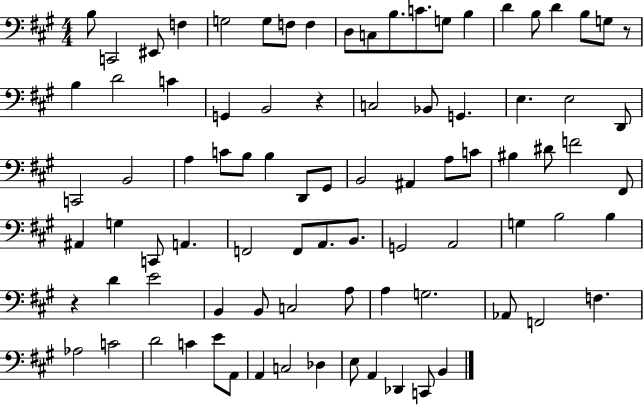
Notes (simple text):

B3/e C2/h E#2/e F3/q G3/h G3/e F3/e F3/q D3/e C3/e B3/e. C4/e. G3/e B3/q D4/q B3/e D4/q B3/e G3/e R/e B3/q D4/h C4/q G2/q B2/h R/q C3/h Bb2/e G2/q. E3/q. E3/h D2/e C2/h B2/h A3/q C4/e B3/e B3/q D2/e G#2/e B2/h A#2/q A3/e C4/e B#3/q D#4/e F4/h F#2/e A#2/q G3/q C2/e A2/q. F2/h F2/e A2/e. B2/e. G2/h A2/h G3/q B3/h B3/q R/q D4/q E4/h B2/q B2/e C3/h A3/e A3/q G3/h. Ab2/e F2/h F3/q. Ab3/h C4/h D4/h C4/q E4/e A2/e A2/q C3/h Db3/q E3/e A2/q Db2/q C2/e B2/q